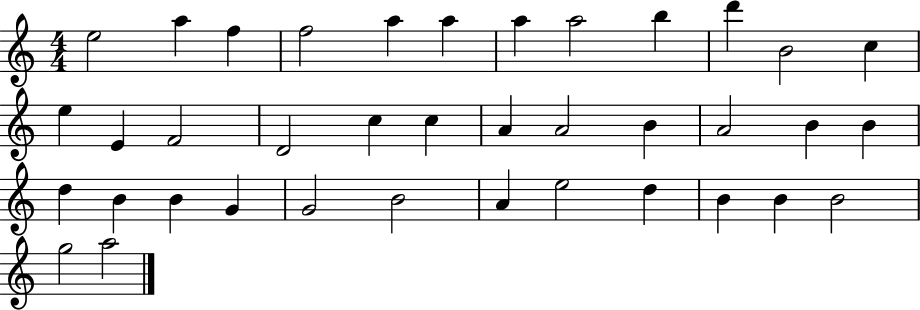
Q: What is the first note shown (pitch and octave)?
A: E5